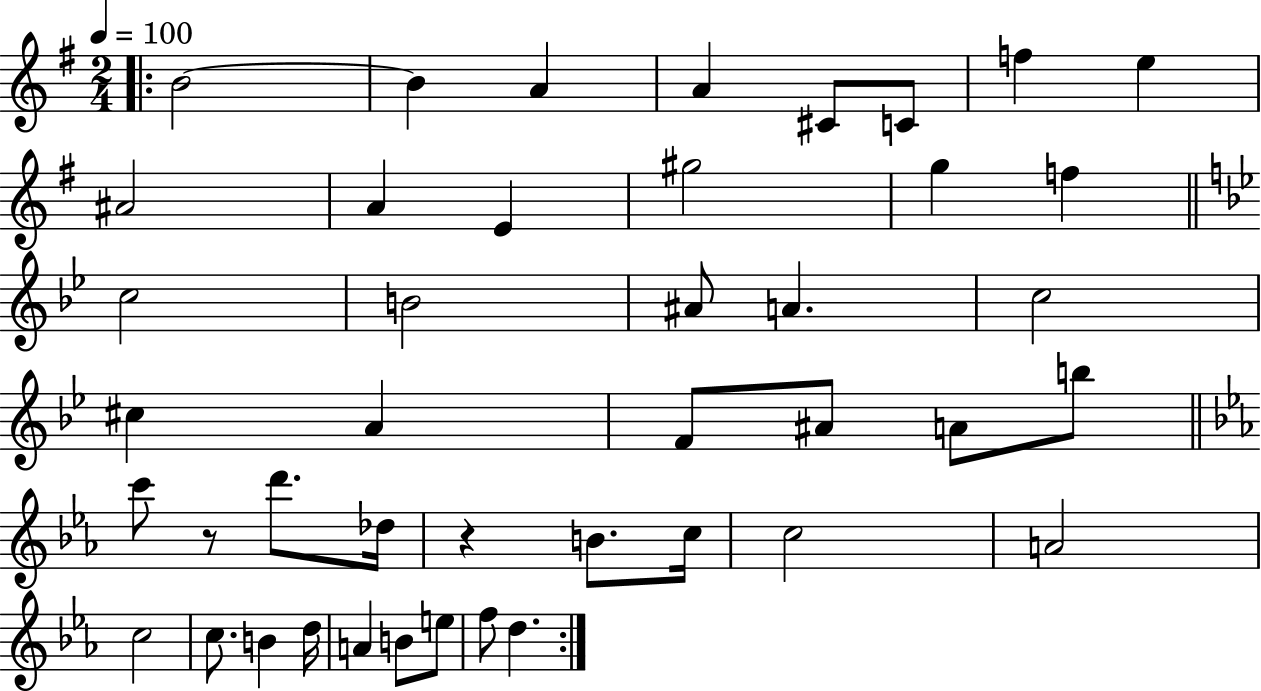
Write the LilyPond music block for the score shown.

{
  \clef treble
  \numericTimeSignature
  \time 2/4
  \key g \major
  \tempo 4 = 100
  \repeat volta 2 { \bar ".|:" b'2~ | b'4 a'4 | a'4 cis'8 c'8 | f''4 e''4 | \break ais'2 | a'4 e'4 | gis''2 | g''4 f''4 | \break \bar "||" \break \key bes \major c''2 | b'2 | ais'8 a'4. | c''2 | \break cis''4 a'4 | f'8 ais'8 a'8 b''8 | \bar "||" \break \key ees \major c'''8 r8 d'''8. des''16 | r4 b'8. c''16 | c''2 | a'2 | \break c''2 | c''8. b'4 d''16 | a'4 b'8 e''8 | f''8 d''4. | \break }
}